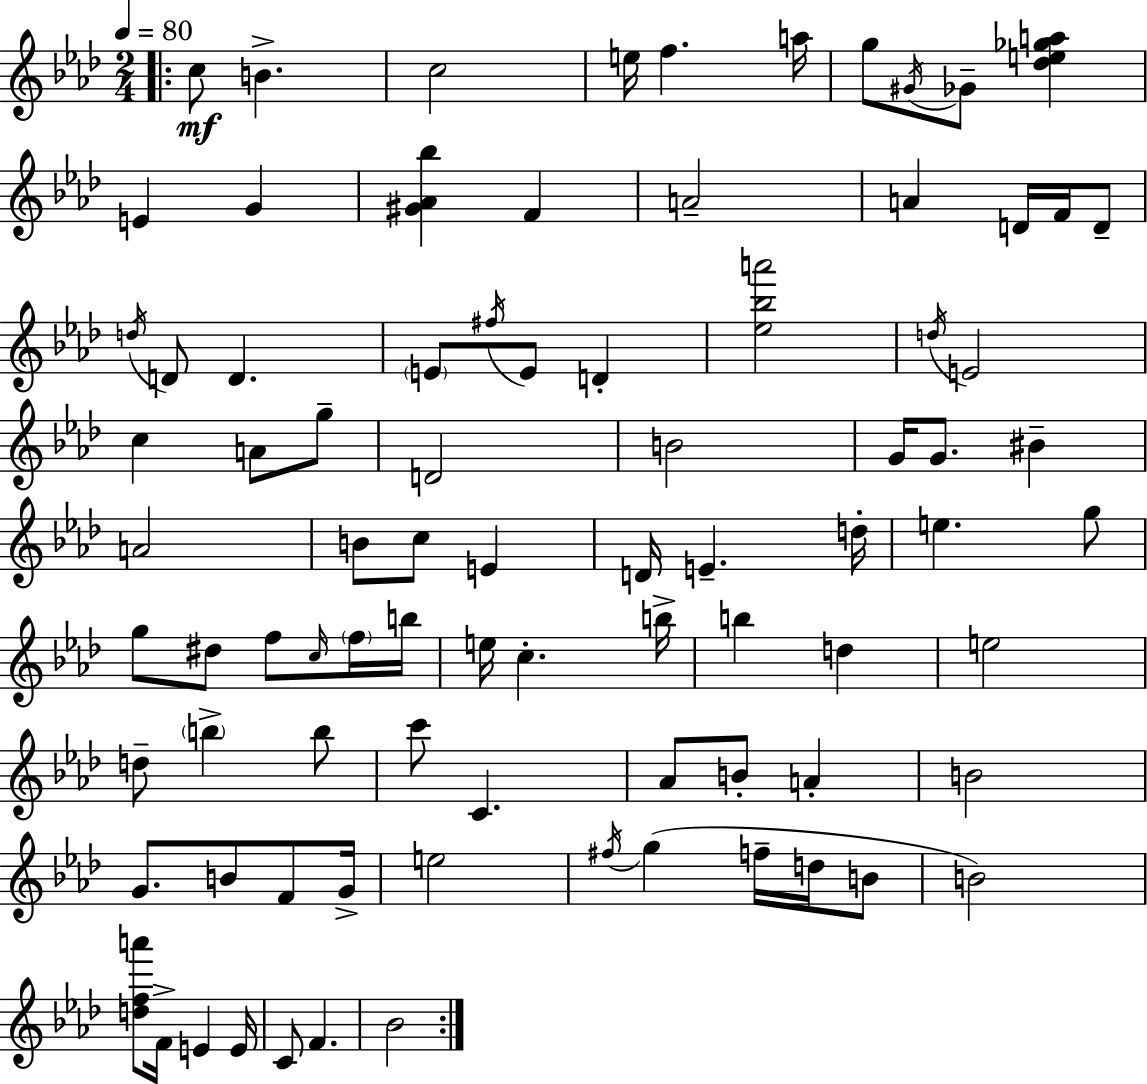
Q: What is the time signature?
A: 2/4